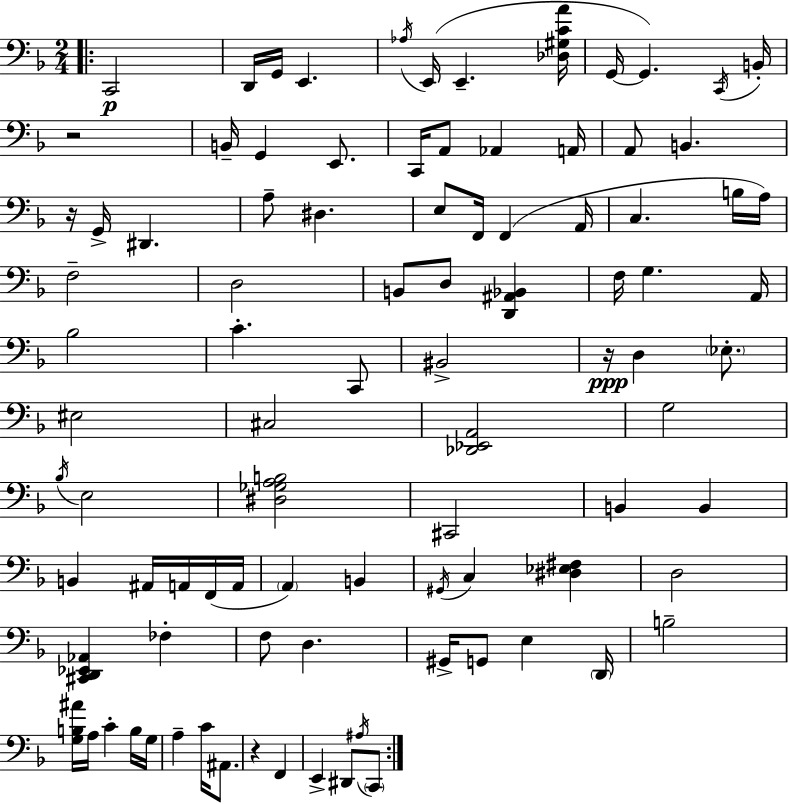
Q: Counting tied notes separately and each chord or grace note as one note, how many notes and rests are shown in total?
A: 93